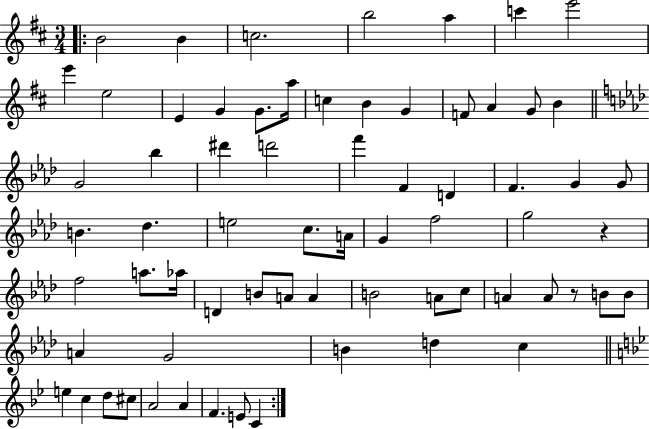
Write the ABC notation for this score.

X:1
T:
M:3/4
L:1/8
K:D
|: B4 B2 | =c6 | b4 a2 | =c'2 e'4 |
e'2 e4 | E2 G2 G3/2 a/2 | =c2 B2 G2 | =F A2 G B2 ||
K:Fm
G4 b2 | ^d'2 =d'4 | f'2 F2 =D2 | F3 G2 G |
=B3 d3 | =e4 c3/2 =A/2 | G2 f4 | g4 z2 |
f4 =a3/2 _a/2 | =D2 =B =A =A2 | =B4 =A c | =A2 =A z =B =B |
=A2 G4 | =B2 =d2 c2 ||
K:Bb
=e2 c2 d ^c | A4 A2 | F3 =E C2 :|